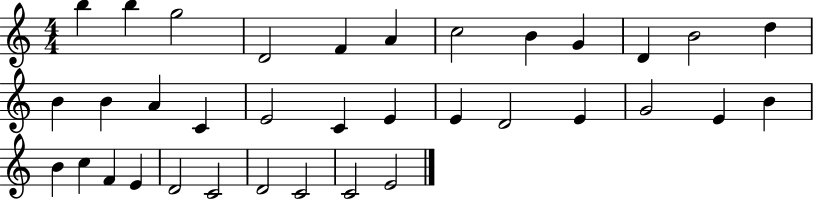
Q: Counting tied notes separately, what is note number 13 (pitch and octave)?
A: B4